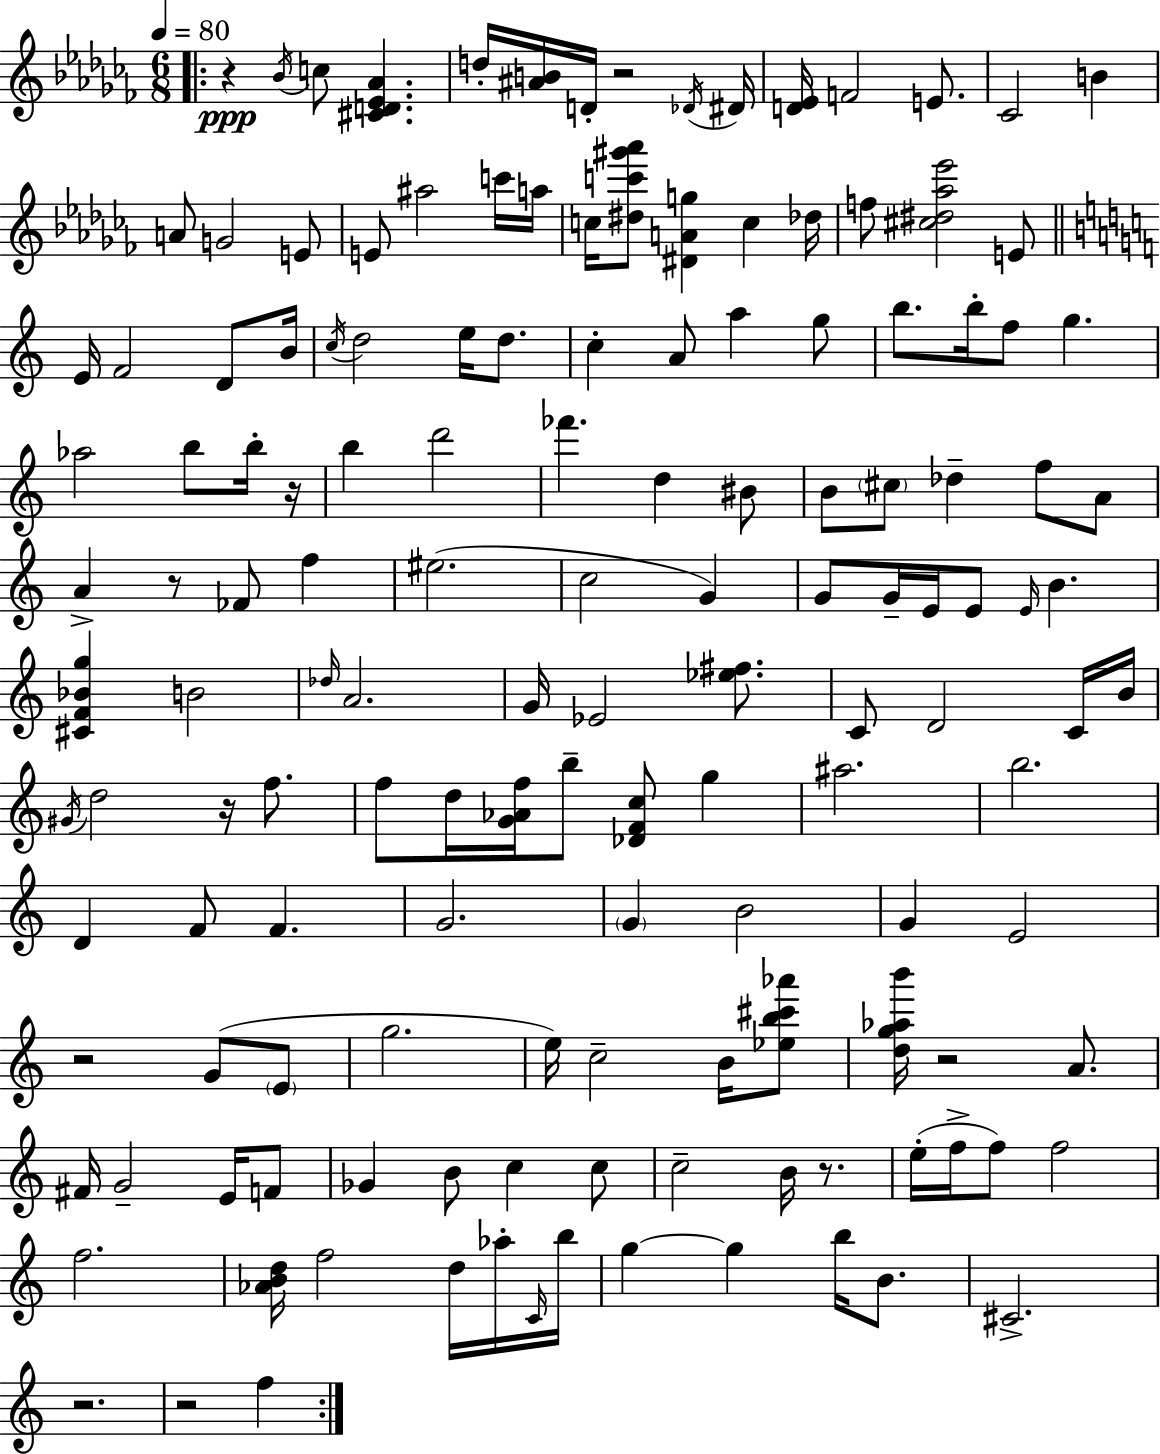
{
  \clef treble
  \numericTimeSignature
  \time 6/8
  \key aes \minor
  \tempo 4 = 80
  \repeat volta 2 { \bar ".|:" r4\ppp \acciaccatura { bes'16 } c''8 <cis' d' ees' aes'>4. | d''16-. <ais' b'>16 d'16-. r2 \acciaccatura { des'16 } dis'16 | <d' ees'>16 f'2 e'8. | ces'2 b'4 | \break a'8 g'2 e'8 | e'8 ais''2 c'''16 a''16 | c''16 <dis'' c''' gis''' aes'''>8 <dis' a' g''>4 c''4 des''16 | f''8 <cis'' dis'' aes'' ees'''>2 e'8 | \break \bar "||" \break \key a \minor e'16 f'2 d'8 b'16 | \acciaccatura { c''16 } d''2 e''16 d''8. | c''4-. a'8 a''4 g''8 | b''8. b''16-. f''8 g''4. | \break aes''2 b''8 b''16-. r16 | b''4 d'''2 | fes'''4. d''4 bis'8 | b'8 \parenthesize cis''8 des''4-- f''8 a'8 | \break a'4-> r8 fes'8 f''4 | eis''2.( | c''2 g'4) | g'8 g'16-- e'16 e'8 \grace { e'16 } b'4. | \break <cis' f' bes' g''>4 b'2 | \grace { des''16 } a'2. | g'16 ees'2 <ees'' fis''>8. | c'8 d'2 c'16 b'16 | \break \acciaccatura { gis'16 } d''2 r16 f''8. | f''8 d''16 <g' aes' f''>16 b''8-- <des' f' c''>8 g''4 | ais''2. | b''2. | \break d'4 f'8 f'4. | g'2. | \parenthesize g'4 b'2 | g'4 e'2 | \break r2 g'8( \parenthesize e'8 | g''2. | e''16) c''2-- b'16 <ees'' b'' cis''' aes'''>8 | <d'' g'' aes'' b'''>16 r2 a'8. | \break fis'16 g'2-- e'16 f'8 | ges'4 b'8 c''4 c''8 | c''2-- b'16 r8. | e''16-.( f''16-> f''8) f''2 | \break f''2. | <aes' b' d''>16 f''2 d''16 aes''16-. \grace { c'16 } b''16 | g''4~ g''4 b''16 b'8. | cis'2.-> | \break r2. | r2 f''4 | }
}